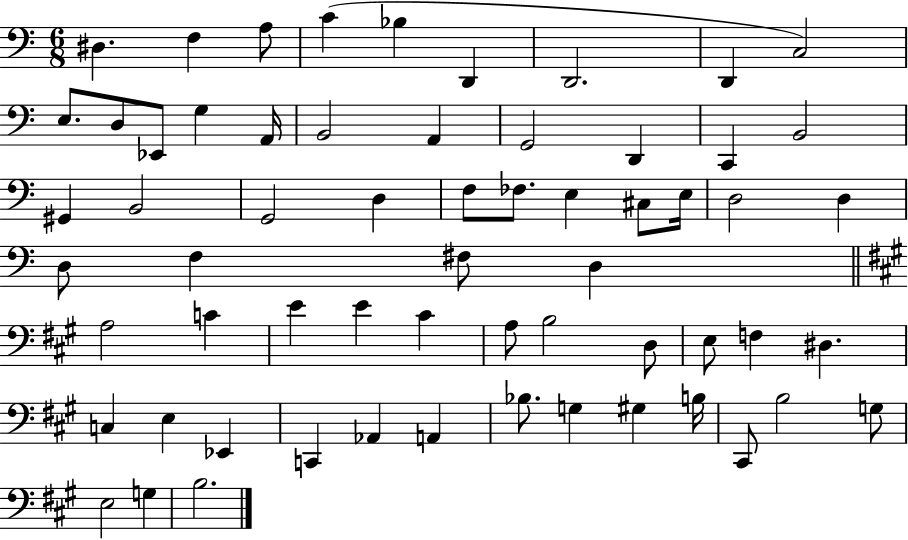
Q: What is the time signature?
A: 6/8